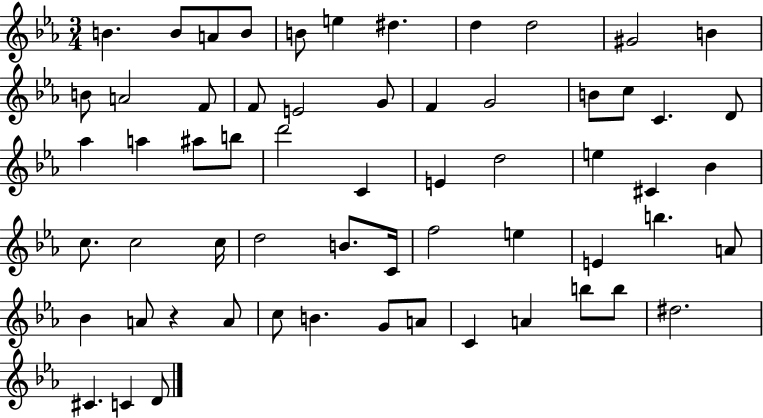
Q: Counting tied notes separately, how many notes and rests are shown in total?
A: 61